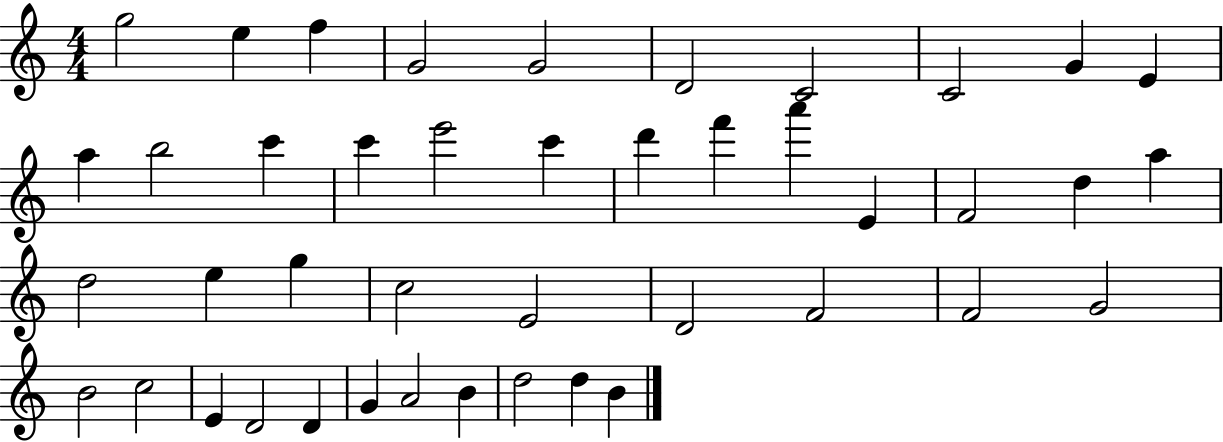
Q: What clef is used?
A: treble